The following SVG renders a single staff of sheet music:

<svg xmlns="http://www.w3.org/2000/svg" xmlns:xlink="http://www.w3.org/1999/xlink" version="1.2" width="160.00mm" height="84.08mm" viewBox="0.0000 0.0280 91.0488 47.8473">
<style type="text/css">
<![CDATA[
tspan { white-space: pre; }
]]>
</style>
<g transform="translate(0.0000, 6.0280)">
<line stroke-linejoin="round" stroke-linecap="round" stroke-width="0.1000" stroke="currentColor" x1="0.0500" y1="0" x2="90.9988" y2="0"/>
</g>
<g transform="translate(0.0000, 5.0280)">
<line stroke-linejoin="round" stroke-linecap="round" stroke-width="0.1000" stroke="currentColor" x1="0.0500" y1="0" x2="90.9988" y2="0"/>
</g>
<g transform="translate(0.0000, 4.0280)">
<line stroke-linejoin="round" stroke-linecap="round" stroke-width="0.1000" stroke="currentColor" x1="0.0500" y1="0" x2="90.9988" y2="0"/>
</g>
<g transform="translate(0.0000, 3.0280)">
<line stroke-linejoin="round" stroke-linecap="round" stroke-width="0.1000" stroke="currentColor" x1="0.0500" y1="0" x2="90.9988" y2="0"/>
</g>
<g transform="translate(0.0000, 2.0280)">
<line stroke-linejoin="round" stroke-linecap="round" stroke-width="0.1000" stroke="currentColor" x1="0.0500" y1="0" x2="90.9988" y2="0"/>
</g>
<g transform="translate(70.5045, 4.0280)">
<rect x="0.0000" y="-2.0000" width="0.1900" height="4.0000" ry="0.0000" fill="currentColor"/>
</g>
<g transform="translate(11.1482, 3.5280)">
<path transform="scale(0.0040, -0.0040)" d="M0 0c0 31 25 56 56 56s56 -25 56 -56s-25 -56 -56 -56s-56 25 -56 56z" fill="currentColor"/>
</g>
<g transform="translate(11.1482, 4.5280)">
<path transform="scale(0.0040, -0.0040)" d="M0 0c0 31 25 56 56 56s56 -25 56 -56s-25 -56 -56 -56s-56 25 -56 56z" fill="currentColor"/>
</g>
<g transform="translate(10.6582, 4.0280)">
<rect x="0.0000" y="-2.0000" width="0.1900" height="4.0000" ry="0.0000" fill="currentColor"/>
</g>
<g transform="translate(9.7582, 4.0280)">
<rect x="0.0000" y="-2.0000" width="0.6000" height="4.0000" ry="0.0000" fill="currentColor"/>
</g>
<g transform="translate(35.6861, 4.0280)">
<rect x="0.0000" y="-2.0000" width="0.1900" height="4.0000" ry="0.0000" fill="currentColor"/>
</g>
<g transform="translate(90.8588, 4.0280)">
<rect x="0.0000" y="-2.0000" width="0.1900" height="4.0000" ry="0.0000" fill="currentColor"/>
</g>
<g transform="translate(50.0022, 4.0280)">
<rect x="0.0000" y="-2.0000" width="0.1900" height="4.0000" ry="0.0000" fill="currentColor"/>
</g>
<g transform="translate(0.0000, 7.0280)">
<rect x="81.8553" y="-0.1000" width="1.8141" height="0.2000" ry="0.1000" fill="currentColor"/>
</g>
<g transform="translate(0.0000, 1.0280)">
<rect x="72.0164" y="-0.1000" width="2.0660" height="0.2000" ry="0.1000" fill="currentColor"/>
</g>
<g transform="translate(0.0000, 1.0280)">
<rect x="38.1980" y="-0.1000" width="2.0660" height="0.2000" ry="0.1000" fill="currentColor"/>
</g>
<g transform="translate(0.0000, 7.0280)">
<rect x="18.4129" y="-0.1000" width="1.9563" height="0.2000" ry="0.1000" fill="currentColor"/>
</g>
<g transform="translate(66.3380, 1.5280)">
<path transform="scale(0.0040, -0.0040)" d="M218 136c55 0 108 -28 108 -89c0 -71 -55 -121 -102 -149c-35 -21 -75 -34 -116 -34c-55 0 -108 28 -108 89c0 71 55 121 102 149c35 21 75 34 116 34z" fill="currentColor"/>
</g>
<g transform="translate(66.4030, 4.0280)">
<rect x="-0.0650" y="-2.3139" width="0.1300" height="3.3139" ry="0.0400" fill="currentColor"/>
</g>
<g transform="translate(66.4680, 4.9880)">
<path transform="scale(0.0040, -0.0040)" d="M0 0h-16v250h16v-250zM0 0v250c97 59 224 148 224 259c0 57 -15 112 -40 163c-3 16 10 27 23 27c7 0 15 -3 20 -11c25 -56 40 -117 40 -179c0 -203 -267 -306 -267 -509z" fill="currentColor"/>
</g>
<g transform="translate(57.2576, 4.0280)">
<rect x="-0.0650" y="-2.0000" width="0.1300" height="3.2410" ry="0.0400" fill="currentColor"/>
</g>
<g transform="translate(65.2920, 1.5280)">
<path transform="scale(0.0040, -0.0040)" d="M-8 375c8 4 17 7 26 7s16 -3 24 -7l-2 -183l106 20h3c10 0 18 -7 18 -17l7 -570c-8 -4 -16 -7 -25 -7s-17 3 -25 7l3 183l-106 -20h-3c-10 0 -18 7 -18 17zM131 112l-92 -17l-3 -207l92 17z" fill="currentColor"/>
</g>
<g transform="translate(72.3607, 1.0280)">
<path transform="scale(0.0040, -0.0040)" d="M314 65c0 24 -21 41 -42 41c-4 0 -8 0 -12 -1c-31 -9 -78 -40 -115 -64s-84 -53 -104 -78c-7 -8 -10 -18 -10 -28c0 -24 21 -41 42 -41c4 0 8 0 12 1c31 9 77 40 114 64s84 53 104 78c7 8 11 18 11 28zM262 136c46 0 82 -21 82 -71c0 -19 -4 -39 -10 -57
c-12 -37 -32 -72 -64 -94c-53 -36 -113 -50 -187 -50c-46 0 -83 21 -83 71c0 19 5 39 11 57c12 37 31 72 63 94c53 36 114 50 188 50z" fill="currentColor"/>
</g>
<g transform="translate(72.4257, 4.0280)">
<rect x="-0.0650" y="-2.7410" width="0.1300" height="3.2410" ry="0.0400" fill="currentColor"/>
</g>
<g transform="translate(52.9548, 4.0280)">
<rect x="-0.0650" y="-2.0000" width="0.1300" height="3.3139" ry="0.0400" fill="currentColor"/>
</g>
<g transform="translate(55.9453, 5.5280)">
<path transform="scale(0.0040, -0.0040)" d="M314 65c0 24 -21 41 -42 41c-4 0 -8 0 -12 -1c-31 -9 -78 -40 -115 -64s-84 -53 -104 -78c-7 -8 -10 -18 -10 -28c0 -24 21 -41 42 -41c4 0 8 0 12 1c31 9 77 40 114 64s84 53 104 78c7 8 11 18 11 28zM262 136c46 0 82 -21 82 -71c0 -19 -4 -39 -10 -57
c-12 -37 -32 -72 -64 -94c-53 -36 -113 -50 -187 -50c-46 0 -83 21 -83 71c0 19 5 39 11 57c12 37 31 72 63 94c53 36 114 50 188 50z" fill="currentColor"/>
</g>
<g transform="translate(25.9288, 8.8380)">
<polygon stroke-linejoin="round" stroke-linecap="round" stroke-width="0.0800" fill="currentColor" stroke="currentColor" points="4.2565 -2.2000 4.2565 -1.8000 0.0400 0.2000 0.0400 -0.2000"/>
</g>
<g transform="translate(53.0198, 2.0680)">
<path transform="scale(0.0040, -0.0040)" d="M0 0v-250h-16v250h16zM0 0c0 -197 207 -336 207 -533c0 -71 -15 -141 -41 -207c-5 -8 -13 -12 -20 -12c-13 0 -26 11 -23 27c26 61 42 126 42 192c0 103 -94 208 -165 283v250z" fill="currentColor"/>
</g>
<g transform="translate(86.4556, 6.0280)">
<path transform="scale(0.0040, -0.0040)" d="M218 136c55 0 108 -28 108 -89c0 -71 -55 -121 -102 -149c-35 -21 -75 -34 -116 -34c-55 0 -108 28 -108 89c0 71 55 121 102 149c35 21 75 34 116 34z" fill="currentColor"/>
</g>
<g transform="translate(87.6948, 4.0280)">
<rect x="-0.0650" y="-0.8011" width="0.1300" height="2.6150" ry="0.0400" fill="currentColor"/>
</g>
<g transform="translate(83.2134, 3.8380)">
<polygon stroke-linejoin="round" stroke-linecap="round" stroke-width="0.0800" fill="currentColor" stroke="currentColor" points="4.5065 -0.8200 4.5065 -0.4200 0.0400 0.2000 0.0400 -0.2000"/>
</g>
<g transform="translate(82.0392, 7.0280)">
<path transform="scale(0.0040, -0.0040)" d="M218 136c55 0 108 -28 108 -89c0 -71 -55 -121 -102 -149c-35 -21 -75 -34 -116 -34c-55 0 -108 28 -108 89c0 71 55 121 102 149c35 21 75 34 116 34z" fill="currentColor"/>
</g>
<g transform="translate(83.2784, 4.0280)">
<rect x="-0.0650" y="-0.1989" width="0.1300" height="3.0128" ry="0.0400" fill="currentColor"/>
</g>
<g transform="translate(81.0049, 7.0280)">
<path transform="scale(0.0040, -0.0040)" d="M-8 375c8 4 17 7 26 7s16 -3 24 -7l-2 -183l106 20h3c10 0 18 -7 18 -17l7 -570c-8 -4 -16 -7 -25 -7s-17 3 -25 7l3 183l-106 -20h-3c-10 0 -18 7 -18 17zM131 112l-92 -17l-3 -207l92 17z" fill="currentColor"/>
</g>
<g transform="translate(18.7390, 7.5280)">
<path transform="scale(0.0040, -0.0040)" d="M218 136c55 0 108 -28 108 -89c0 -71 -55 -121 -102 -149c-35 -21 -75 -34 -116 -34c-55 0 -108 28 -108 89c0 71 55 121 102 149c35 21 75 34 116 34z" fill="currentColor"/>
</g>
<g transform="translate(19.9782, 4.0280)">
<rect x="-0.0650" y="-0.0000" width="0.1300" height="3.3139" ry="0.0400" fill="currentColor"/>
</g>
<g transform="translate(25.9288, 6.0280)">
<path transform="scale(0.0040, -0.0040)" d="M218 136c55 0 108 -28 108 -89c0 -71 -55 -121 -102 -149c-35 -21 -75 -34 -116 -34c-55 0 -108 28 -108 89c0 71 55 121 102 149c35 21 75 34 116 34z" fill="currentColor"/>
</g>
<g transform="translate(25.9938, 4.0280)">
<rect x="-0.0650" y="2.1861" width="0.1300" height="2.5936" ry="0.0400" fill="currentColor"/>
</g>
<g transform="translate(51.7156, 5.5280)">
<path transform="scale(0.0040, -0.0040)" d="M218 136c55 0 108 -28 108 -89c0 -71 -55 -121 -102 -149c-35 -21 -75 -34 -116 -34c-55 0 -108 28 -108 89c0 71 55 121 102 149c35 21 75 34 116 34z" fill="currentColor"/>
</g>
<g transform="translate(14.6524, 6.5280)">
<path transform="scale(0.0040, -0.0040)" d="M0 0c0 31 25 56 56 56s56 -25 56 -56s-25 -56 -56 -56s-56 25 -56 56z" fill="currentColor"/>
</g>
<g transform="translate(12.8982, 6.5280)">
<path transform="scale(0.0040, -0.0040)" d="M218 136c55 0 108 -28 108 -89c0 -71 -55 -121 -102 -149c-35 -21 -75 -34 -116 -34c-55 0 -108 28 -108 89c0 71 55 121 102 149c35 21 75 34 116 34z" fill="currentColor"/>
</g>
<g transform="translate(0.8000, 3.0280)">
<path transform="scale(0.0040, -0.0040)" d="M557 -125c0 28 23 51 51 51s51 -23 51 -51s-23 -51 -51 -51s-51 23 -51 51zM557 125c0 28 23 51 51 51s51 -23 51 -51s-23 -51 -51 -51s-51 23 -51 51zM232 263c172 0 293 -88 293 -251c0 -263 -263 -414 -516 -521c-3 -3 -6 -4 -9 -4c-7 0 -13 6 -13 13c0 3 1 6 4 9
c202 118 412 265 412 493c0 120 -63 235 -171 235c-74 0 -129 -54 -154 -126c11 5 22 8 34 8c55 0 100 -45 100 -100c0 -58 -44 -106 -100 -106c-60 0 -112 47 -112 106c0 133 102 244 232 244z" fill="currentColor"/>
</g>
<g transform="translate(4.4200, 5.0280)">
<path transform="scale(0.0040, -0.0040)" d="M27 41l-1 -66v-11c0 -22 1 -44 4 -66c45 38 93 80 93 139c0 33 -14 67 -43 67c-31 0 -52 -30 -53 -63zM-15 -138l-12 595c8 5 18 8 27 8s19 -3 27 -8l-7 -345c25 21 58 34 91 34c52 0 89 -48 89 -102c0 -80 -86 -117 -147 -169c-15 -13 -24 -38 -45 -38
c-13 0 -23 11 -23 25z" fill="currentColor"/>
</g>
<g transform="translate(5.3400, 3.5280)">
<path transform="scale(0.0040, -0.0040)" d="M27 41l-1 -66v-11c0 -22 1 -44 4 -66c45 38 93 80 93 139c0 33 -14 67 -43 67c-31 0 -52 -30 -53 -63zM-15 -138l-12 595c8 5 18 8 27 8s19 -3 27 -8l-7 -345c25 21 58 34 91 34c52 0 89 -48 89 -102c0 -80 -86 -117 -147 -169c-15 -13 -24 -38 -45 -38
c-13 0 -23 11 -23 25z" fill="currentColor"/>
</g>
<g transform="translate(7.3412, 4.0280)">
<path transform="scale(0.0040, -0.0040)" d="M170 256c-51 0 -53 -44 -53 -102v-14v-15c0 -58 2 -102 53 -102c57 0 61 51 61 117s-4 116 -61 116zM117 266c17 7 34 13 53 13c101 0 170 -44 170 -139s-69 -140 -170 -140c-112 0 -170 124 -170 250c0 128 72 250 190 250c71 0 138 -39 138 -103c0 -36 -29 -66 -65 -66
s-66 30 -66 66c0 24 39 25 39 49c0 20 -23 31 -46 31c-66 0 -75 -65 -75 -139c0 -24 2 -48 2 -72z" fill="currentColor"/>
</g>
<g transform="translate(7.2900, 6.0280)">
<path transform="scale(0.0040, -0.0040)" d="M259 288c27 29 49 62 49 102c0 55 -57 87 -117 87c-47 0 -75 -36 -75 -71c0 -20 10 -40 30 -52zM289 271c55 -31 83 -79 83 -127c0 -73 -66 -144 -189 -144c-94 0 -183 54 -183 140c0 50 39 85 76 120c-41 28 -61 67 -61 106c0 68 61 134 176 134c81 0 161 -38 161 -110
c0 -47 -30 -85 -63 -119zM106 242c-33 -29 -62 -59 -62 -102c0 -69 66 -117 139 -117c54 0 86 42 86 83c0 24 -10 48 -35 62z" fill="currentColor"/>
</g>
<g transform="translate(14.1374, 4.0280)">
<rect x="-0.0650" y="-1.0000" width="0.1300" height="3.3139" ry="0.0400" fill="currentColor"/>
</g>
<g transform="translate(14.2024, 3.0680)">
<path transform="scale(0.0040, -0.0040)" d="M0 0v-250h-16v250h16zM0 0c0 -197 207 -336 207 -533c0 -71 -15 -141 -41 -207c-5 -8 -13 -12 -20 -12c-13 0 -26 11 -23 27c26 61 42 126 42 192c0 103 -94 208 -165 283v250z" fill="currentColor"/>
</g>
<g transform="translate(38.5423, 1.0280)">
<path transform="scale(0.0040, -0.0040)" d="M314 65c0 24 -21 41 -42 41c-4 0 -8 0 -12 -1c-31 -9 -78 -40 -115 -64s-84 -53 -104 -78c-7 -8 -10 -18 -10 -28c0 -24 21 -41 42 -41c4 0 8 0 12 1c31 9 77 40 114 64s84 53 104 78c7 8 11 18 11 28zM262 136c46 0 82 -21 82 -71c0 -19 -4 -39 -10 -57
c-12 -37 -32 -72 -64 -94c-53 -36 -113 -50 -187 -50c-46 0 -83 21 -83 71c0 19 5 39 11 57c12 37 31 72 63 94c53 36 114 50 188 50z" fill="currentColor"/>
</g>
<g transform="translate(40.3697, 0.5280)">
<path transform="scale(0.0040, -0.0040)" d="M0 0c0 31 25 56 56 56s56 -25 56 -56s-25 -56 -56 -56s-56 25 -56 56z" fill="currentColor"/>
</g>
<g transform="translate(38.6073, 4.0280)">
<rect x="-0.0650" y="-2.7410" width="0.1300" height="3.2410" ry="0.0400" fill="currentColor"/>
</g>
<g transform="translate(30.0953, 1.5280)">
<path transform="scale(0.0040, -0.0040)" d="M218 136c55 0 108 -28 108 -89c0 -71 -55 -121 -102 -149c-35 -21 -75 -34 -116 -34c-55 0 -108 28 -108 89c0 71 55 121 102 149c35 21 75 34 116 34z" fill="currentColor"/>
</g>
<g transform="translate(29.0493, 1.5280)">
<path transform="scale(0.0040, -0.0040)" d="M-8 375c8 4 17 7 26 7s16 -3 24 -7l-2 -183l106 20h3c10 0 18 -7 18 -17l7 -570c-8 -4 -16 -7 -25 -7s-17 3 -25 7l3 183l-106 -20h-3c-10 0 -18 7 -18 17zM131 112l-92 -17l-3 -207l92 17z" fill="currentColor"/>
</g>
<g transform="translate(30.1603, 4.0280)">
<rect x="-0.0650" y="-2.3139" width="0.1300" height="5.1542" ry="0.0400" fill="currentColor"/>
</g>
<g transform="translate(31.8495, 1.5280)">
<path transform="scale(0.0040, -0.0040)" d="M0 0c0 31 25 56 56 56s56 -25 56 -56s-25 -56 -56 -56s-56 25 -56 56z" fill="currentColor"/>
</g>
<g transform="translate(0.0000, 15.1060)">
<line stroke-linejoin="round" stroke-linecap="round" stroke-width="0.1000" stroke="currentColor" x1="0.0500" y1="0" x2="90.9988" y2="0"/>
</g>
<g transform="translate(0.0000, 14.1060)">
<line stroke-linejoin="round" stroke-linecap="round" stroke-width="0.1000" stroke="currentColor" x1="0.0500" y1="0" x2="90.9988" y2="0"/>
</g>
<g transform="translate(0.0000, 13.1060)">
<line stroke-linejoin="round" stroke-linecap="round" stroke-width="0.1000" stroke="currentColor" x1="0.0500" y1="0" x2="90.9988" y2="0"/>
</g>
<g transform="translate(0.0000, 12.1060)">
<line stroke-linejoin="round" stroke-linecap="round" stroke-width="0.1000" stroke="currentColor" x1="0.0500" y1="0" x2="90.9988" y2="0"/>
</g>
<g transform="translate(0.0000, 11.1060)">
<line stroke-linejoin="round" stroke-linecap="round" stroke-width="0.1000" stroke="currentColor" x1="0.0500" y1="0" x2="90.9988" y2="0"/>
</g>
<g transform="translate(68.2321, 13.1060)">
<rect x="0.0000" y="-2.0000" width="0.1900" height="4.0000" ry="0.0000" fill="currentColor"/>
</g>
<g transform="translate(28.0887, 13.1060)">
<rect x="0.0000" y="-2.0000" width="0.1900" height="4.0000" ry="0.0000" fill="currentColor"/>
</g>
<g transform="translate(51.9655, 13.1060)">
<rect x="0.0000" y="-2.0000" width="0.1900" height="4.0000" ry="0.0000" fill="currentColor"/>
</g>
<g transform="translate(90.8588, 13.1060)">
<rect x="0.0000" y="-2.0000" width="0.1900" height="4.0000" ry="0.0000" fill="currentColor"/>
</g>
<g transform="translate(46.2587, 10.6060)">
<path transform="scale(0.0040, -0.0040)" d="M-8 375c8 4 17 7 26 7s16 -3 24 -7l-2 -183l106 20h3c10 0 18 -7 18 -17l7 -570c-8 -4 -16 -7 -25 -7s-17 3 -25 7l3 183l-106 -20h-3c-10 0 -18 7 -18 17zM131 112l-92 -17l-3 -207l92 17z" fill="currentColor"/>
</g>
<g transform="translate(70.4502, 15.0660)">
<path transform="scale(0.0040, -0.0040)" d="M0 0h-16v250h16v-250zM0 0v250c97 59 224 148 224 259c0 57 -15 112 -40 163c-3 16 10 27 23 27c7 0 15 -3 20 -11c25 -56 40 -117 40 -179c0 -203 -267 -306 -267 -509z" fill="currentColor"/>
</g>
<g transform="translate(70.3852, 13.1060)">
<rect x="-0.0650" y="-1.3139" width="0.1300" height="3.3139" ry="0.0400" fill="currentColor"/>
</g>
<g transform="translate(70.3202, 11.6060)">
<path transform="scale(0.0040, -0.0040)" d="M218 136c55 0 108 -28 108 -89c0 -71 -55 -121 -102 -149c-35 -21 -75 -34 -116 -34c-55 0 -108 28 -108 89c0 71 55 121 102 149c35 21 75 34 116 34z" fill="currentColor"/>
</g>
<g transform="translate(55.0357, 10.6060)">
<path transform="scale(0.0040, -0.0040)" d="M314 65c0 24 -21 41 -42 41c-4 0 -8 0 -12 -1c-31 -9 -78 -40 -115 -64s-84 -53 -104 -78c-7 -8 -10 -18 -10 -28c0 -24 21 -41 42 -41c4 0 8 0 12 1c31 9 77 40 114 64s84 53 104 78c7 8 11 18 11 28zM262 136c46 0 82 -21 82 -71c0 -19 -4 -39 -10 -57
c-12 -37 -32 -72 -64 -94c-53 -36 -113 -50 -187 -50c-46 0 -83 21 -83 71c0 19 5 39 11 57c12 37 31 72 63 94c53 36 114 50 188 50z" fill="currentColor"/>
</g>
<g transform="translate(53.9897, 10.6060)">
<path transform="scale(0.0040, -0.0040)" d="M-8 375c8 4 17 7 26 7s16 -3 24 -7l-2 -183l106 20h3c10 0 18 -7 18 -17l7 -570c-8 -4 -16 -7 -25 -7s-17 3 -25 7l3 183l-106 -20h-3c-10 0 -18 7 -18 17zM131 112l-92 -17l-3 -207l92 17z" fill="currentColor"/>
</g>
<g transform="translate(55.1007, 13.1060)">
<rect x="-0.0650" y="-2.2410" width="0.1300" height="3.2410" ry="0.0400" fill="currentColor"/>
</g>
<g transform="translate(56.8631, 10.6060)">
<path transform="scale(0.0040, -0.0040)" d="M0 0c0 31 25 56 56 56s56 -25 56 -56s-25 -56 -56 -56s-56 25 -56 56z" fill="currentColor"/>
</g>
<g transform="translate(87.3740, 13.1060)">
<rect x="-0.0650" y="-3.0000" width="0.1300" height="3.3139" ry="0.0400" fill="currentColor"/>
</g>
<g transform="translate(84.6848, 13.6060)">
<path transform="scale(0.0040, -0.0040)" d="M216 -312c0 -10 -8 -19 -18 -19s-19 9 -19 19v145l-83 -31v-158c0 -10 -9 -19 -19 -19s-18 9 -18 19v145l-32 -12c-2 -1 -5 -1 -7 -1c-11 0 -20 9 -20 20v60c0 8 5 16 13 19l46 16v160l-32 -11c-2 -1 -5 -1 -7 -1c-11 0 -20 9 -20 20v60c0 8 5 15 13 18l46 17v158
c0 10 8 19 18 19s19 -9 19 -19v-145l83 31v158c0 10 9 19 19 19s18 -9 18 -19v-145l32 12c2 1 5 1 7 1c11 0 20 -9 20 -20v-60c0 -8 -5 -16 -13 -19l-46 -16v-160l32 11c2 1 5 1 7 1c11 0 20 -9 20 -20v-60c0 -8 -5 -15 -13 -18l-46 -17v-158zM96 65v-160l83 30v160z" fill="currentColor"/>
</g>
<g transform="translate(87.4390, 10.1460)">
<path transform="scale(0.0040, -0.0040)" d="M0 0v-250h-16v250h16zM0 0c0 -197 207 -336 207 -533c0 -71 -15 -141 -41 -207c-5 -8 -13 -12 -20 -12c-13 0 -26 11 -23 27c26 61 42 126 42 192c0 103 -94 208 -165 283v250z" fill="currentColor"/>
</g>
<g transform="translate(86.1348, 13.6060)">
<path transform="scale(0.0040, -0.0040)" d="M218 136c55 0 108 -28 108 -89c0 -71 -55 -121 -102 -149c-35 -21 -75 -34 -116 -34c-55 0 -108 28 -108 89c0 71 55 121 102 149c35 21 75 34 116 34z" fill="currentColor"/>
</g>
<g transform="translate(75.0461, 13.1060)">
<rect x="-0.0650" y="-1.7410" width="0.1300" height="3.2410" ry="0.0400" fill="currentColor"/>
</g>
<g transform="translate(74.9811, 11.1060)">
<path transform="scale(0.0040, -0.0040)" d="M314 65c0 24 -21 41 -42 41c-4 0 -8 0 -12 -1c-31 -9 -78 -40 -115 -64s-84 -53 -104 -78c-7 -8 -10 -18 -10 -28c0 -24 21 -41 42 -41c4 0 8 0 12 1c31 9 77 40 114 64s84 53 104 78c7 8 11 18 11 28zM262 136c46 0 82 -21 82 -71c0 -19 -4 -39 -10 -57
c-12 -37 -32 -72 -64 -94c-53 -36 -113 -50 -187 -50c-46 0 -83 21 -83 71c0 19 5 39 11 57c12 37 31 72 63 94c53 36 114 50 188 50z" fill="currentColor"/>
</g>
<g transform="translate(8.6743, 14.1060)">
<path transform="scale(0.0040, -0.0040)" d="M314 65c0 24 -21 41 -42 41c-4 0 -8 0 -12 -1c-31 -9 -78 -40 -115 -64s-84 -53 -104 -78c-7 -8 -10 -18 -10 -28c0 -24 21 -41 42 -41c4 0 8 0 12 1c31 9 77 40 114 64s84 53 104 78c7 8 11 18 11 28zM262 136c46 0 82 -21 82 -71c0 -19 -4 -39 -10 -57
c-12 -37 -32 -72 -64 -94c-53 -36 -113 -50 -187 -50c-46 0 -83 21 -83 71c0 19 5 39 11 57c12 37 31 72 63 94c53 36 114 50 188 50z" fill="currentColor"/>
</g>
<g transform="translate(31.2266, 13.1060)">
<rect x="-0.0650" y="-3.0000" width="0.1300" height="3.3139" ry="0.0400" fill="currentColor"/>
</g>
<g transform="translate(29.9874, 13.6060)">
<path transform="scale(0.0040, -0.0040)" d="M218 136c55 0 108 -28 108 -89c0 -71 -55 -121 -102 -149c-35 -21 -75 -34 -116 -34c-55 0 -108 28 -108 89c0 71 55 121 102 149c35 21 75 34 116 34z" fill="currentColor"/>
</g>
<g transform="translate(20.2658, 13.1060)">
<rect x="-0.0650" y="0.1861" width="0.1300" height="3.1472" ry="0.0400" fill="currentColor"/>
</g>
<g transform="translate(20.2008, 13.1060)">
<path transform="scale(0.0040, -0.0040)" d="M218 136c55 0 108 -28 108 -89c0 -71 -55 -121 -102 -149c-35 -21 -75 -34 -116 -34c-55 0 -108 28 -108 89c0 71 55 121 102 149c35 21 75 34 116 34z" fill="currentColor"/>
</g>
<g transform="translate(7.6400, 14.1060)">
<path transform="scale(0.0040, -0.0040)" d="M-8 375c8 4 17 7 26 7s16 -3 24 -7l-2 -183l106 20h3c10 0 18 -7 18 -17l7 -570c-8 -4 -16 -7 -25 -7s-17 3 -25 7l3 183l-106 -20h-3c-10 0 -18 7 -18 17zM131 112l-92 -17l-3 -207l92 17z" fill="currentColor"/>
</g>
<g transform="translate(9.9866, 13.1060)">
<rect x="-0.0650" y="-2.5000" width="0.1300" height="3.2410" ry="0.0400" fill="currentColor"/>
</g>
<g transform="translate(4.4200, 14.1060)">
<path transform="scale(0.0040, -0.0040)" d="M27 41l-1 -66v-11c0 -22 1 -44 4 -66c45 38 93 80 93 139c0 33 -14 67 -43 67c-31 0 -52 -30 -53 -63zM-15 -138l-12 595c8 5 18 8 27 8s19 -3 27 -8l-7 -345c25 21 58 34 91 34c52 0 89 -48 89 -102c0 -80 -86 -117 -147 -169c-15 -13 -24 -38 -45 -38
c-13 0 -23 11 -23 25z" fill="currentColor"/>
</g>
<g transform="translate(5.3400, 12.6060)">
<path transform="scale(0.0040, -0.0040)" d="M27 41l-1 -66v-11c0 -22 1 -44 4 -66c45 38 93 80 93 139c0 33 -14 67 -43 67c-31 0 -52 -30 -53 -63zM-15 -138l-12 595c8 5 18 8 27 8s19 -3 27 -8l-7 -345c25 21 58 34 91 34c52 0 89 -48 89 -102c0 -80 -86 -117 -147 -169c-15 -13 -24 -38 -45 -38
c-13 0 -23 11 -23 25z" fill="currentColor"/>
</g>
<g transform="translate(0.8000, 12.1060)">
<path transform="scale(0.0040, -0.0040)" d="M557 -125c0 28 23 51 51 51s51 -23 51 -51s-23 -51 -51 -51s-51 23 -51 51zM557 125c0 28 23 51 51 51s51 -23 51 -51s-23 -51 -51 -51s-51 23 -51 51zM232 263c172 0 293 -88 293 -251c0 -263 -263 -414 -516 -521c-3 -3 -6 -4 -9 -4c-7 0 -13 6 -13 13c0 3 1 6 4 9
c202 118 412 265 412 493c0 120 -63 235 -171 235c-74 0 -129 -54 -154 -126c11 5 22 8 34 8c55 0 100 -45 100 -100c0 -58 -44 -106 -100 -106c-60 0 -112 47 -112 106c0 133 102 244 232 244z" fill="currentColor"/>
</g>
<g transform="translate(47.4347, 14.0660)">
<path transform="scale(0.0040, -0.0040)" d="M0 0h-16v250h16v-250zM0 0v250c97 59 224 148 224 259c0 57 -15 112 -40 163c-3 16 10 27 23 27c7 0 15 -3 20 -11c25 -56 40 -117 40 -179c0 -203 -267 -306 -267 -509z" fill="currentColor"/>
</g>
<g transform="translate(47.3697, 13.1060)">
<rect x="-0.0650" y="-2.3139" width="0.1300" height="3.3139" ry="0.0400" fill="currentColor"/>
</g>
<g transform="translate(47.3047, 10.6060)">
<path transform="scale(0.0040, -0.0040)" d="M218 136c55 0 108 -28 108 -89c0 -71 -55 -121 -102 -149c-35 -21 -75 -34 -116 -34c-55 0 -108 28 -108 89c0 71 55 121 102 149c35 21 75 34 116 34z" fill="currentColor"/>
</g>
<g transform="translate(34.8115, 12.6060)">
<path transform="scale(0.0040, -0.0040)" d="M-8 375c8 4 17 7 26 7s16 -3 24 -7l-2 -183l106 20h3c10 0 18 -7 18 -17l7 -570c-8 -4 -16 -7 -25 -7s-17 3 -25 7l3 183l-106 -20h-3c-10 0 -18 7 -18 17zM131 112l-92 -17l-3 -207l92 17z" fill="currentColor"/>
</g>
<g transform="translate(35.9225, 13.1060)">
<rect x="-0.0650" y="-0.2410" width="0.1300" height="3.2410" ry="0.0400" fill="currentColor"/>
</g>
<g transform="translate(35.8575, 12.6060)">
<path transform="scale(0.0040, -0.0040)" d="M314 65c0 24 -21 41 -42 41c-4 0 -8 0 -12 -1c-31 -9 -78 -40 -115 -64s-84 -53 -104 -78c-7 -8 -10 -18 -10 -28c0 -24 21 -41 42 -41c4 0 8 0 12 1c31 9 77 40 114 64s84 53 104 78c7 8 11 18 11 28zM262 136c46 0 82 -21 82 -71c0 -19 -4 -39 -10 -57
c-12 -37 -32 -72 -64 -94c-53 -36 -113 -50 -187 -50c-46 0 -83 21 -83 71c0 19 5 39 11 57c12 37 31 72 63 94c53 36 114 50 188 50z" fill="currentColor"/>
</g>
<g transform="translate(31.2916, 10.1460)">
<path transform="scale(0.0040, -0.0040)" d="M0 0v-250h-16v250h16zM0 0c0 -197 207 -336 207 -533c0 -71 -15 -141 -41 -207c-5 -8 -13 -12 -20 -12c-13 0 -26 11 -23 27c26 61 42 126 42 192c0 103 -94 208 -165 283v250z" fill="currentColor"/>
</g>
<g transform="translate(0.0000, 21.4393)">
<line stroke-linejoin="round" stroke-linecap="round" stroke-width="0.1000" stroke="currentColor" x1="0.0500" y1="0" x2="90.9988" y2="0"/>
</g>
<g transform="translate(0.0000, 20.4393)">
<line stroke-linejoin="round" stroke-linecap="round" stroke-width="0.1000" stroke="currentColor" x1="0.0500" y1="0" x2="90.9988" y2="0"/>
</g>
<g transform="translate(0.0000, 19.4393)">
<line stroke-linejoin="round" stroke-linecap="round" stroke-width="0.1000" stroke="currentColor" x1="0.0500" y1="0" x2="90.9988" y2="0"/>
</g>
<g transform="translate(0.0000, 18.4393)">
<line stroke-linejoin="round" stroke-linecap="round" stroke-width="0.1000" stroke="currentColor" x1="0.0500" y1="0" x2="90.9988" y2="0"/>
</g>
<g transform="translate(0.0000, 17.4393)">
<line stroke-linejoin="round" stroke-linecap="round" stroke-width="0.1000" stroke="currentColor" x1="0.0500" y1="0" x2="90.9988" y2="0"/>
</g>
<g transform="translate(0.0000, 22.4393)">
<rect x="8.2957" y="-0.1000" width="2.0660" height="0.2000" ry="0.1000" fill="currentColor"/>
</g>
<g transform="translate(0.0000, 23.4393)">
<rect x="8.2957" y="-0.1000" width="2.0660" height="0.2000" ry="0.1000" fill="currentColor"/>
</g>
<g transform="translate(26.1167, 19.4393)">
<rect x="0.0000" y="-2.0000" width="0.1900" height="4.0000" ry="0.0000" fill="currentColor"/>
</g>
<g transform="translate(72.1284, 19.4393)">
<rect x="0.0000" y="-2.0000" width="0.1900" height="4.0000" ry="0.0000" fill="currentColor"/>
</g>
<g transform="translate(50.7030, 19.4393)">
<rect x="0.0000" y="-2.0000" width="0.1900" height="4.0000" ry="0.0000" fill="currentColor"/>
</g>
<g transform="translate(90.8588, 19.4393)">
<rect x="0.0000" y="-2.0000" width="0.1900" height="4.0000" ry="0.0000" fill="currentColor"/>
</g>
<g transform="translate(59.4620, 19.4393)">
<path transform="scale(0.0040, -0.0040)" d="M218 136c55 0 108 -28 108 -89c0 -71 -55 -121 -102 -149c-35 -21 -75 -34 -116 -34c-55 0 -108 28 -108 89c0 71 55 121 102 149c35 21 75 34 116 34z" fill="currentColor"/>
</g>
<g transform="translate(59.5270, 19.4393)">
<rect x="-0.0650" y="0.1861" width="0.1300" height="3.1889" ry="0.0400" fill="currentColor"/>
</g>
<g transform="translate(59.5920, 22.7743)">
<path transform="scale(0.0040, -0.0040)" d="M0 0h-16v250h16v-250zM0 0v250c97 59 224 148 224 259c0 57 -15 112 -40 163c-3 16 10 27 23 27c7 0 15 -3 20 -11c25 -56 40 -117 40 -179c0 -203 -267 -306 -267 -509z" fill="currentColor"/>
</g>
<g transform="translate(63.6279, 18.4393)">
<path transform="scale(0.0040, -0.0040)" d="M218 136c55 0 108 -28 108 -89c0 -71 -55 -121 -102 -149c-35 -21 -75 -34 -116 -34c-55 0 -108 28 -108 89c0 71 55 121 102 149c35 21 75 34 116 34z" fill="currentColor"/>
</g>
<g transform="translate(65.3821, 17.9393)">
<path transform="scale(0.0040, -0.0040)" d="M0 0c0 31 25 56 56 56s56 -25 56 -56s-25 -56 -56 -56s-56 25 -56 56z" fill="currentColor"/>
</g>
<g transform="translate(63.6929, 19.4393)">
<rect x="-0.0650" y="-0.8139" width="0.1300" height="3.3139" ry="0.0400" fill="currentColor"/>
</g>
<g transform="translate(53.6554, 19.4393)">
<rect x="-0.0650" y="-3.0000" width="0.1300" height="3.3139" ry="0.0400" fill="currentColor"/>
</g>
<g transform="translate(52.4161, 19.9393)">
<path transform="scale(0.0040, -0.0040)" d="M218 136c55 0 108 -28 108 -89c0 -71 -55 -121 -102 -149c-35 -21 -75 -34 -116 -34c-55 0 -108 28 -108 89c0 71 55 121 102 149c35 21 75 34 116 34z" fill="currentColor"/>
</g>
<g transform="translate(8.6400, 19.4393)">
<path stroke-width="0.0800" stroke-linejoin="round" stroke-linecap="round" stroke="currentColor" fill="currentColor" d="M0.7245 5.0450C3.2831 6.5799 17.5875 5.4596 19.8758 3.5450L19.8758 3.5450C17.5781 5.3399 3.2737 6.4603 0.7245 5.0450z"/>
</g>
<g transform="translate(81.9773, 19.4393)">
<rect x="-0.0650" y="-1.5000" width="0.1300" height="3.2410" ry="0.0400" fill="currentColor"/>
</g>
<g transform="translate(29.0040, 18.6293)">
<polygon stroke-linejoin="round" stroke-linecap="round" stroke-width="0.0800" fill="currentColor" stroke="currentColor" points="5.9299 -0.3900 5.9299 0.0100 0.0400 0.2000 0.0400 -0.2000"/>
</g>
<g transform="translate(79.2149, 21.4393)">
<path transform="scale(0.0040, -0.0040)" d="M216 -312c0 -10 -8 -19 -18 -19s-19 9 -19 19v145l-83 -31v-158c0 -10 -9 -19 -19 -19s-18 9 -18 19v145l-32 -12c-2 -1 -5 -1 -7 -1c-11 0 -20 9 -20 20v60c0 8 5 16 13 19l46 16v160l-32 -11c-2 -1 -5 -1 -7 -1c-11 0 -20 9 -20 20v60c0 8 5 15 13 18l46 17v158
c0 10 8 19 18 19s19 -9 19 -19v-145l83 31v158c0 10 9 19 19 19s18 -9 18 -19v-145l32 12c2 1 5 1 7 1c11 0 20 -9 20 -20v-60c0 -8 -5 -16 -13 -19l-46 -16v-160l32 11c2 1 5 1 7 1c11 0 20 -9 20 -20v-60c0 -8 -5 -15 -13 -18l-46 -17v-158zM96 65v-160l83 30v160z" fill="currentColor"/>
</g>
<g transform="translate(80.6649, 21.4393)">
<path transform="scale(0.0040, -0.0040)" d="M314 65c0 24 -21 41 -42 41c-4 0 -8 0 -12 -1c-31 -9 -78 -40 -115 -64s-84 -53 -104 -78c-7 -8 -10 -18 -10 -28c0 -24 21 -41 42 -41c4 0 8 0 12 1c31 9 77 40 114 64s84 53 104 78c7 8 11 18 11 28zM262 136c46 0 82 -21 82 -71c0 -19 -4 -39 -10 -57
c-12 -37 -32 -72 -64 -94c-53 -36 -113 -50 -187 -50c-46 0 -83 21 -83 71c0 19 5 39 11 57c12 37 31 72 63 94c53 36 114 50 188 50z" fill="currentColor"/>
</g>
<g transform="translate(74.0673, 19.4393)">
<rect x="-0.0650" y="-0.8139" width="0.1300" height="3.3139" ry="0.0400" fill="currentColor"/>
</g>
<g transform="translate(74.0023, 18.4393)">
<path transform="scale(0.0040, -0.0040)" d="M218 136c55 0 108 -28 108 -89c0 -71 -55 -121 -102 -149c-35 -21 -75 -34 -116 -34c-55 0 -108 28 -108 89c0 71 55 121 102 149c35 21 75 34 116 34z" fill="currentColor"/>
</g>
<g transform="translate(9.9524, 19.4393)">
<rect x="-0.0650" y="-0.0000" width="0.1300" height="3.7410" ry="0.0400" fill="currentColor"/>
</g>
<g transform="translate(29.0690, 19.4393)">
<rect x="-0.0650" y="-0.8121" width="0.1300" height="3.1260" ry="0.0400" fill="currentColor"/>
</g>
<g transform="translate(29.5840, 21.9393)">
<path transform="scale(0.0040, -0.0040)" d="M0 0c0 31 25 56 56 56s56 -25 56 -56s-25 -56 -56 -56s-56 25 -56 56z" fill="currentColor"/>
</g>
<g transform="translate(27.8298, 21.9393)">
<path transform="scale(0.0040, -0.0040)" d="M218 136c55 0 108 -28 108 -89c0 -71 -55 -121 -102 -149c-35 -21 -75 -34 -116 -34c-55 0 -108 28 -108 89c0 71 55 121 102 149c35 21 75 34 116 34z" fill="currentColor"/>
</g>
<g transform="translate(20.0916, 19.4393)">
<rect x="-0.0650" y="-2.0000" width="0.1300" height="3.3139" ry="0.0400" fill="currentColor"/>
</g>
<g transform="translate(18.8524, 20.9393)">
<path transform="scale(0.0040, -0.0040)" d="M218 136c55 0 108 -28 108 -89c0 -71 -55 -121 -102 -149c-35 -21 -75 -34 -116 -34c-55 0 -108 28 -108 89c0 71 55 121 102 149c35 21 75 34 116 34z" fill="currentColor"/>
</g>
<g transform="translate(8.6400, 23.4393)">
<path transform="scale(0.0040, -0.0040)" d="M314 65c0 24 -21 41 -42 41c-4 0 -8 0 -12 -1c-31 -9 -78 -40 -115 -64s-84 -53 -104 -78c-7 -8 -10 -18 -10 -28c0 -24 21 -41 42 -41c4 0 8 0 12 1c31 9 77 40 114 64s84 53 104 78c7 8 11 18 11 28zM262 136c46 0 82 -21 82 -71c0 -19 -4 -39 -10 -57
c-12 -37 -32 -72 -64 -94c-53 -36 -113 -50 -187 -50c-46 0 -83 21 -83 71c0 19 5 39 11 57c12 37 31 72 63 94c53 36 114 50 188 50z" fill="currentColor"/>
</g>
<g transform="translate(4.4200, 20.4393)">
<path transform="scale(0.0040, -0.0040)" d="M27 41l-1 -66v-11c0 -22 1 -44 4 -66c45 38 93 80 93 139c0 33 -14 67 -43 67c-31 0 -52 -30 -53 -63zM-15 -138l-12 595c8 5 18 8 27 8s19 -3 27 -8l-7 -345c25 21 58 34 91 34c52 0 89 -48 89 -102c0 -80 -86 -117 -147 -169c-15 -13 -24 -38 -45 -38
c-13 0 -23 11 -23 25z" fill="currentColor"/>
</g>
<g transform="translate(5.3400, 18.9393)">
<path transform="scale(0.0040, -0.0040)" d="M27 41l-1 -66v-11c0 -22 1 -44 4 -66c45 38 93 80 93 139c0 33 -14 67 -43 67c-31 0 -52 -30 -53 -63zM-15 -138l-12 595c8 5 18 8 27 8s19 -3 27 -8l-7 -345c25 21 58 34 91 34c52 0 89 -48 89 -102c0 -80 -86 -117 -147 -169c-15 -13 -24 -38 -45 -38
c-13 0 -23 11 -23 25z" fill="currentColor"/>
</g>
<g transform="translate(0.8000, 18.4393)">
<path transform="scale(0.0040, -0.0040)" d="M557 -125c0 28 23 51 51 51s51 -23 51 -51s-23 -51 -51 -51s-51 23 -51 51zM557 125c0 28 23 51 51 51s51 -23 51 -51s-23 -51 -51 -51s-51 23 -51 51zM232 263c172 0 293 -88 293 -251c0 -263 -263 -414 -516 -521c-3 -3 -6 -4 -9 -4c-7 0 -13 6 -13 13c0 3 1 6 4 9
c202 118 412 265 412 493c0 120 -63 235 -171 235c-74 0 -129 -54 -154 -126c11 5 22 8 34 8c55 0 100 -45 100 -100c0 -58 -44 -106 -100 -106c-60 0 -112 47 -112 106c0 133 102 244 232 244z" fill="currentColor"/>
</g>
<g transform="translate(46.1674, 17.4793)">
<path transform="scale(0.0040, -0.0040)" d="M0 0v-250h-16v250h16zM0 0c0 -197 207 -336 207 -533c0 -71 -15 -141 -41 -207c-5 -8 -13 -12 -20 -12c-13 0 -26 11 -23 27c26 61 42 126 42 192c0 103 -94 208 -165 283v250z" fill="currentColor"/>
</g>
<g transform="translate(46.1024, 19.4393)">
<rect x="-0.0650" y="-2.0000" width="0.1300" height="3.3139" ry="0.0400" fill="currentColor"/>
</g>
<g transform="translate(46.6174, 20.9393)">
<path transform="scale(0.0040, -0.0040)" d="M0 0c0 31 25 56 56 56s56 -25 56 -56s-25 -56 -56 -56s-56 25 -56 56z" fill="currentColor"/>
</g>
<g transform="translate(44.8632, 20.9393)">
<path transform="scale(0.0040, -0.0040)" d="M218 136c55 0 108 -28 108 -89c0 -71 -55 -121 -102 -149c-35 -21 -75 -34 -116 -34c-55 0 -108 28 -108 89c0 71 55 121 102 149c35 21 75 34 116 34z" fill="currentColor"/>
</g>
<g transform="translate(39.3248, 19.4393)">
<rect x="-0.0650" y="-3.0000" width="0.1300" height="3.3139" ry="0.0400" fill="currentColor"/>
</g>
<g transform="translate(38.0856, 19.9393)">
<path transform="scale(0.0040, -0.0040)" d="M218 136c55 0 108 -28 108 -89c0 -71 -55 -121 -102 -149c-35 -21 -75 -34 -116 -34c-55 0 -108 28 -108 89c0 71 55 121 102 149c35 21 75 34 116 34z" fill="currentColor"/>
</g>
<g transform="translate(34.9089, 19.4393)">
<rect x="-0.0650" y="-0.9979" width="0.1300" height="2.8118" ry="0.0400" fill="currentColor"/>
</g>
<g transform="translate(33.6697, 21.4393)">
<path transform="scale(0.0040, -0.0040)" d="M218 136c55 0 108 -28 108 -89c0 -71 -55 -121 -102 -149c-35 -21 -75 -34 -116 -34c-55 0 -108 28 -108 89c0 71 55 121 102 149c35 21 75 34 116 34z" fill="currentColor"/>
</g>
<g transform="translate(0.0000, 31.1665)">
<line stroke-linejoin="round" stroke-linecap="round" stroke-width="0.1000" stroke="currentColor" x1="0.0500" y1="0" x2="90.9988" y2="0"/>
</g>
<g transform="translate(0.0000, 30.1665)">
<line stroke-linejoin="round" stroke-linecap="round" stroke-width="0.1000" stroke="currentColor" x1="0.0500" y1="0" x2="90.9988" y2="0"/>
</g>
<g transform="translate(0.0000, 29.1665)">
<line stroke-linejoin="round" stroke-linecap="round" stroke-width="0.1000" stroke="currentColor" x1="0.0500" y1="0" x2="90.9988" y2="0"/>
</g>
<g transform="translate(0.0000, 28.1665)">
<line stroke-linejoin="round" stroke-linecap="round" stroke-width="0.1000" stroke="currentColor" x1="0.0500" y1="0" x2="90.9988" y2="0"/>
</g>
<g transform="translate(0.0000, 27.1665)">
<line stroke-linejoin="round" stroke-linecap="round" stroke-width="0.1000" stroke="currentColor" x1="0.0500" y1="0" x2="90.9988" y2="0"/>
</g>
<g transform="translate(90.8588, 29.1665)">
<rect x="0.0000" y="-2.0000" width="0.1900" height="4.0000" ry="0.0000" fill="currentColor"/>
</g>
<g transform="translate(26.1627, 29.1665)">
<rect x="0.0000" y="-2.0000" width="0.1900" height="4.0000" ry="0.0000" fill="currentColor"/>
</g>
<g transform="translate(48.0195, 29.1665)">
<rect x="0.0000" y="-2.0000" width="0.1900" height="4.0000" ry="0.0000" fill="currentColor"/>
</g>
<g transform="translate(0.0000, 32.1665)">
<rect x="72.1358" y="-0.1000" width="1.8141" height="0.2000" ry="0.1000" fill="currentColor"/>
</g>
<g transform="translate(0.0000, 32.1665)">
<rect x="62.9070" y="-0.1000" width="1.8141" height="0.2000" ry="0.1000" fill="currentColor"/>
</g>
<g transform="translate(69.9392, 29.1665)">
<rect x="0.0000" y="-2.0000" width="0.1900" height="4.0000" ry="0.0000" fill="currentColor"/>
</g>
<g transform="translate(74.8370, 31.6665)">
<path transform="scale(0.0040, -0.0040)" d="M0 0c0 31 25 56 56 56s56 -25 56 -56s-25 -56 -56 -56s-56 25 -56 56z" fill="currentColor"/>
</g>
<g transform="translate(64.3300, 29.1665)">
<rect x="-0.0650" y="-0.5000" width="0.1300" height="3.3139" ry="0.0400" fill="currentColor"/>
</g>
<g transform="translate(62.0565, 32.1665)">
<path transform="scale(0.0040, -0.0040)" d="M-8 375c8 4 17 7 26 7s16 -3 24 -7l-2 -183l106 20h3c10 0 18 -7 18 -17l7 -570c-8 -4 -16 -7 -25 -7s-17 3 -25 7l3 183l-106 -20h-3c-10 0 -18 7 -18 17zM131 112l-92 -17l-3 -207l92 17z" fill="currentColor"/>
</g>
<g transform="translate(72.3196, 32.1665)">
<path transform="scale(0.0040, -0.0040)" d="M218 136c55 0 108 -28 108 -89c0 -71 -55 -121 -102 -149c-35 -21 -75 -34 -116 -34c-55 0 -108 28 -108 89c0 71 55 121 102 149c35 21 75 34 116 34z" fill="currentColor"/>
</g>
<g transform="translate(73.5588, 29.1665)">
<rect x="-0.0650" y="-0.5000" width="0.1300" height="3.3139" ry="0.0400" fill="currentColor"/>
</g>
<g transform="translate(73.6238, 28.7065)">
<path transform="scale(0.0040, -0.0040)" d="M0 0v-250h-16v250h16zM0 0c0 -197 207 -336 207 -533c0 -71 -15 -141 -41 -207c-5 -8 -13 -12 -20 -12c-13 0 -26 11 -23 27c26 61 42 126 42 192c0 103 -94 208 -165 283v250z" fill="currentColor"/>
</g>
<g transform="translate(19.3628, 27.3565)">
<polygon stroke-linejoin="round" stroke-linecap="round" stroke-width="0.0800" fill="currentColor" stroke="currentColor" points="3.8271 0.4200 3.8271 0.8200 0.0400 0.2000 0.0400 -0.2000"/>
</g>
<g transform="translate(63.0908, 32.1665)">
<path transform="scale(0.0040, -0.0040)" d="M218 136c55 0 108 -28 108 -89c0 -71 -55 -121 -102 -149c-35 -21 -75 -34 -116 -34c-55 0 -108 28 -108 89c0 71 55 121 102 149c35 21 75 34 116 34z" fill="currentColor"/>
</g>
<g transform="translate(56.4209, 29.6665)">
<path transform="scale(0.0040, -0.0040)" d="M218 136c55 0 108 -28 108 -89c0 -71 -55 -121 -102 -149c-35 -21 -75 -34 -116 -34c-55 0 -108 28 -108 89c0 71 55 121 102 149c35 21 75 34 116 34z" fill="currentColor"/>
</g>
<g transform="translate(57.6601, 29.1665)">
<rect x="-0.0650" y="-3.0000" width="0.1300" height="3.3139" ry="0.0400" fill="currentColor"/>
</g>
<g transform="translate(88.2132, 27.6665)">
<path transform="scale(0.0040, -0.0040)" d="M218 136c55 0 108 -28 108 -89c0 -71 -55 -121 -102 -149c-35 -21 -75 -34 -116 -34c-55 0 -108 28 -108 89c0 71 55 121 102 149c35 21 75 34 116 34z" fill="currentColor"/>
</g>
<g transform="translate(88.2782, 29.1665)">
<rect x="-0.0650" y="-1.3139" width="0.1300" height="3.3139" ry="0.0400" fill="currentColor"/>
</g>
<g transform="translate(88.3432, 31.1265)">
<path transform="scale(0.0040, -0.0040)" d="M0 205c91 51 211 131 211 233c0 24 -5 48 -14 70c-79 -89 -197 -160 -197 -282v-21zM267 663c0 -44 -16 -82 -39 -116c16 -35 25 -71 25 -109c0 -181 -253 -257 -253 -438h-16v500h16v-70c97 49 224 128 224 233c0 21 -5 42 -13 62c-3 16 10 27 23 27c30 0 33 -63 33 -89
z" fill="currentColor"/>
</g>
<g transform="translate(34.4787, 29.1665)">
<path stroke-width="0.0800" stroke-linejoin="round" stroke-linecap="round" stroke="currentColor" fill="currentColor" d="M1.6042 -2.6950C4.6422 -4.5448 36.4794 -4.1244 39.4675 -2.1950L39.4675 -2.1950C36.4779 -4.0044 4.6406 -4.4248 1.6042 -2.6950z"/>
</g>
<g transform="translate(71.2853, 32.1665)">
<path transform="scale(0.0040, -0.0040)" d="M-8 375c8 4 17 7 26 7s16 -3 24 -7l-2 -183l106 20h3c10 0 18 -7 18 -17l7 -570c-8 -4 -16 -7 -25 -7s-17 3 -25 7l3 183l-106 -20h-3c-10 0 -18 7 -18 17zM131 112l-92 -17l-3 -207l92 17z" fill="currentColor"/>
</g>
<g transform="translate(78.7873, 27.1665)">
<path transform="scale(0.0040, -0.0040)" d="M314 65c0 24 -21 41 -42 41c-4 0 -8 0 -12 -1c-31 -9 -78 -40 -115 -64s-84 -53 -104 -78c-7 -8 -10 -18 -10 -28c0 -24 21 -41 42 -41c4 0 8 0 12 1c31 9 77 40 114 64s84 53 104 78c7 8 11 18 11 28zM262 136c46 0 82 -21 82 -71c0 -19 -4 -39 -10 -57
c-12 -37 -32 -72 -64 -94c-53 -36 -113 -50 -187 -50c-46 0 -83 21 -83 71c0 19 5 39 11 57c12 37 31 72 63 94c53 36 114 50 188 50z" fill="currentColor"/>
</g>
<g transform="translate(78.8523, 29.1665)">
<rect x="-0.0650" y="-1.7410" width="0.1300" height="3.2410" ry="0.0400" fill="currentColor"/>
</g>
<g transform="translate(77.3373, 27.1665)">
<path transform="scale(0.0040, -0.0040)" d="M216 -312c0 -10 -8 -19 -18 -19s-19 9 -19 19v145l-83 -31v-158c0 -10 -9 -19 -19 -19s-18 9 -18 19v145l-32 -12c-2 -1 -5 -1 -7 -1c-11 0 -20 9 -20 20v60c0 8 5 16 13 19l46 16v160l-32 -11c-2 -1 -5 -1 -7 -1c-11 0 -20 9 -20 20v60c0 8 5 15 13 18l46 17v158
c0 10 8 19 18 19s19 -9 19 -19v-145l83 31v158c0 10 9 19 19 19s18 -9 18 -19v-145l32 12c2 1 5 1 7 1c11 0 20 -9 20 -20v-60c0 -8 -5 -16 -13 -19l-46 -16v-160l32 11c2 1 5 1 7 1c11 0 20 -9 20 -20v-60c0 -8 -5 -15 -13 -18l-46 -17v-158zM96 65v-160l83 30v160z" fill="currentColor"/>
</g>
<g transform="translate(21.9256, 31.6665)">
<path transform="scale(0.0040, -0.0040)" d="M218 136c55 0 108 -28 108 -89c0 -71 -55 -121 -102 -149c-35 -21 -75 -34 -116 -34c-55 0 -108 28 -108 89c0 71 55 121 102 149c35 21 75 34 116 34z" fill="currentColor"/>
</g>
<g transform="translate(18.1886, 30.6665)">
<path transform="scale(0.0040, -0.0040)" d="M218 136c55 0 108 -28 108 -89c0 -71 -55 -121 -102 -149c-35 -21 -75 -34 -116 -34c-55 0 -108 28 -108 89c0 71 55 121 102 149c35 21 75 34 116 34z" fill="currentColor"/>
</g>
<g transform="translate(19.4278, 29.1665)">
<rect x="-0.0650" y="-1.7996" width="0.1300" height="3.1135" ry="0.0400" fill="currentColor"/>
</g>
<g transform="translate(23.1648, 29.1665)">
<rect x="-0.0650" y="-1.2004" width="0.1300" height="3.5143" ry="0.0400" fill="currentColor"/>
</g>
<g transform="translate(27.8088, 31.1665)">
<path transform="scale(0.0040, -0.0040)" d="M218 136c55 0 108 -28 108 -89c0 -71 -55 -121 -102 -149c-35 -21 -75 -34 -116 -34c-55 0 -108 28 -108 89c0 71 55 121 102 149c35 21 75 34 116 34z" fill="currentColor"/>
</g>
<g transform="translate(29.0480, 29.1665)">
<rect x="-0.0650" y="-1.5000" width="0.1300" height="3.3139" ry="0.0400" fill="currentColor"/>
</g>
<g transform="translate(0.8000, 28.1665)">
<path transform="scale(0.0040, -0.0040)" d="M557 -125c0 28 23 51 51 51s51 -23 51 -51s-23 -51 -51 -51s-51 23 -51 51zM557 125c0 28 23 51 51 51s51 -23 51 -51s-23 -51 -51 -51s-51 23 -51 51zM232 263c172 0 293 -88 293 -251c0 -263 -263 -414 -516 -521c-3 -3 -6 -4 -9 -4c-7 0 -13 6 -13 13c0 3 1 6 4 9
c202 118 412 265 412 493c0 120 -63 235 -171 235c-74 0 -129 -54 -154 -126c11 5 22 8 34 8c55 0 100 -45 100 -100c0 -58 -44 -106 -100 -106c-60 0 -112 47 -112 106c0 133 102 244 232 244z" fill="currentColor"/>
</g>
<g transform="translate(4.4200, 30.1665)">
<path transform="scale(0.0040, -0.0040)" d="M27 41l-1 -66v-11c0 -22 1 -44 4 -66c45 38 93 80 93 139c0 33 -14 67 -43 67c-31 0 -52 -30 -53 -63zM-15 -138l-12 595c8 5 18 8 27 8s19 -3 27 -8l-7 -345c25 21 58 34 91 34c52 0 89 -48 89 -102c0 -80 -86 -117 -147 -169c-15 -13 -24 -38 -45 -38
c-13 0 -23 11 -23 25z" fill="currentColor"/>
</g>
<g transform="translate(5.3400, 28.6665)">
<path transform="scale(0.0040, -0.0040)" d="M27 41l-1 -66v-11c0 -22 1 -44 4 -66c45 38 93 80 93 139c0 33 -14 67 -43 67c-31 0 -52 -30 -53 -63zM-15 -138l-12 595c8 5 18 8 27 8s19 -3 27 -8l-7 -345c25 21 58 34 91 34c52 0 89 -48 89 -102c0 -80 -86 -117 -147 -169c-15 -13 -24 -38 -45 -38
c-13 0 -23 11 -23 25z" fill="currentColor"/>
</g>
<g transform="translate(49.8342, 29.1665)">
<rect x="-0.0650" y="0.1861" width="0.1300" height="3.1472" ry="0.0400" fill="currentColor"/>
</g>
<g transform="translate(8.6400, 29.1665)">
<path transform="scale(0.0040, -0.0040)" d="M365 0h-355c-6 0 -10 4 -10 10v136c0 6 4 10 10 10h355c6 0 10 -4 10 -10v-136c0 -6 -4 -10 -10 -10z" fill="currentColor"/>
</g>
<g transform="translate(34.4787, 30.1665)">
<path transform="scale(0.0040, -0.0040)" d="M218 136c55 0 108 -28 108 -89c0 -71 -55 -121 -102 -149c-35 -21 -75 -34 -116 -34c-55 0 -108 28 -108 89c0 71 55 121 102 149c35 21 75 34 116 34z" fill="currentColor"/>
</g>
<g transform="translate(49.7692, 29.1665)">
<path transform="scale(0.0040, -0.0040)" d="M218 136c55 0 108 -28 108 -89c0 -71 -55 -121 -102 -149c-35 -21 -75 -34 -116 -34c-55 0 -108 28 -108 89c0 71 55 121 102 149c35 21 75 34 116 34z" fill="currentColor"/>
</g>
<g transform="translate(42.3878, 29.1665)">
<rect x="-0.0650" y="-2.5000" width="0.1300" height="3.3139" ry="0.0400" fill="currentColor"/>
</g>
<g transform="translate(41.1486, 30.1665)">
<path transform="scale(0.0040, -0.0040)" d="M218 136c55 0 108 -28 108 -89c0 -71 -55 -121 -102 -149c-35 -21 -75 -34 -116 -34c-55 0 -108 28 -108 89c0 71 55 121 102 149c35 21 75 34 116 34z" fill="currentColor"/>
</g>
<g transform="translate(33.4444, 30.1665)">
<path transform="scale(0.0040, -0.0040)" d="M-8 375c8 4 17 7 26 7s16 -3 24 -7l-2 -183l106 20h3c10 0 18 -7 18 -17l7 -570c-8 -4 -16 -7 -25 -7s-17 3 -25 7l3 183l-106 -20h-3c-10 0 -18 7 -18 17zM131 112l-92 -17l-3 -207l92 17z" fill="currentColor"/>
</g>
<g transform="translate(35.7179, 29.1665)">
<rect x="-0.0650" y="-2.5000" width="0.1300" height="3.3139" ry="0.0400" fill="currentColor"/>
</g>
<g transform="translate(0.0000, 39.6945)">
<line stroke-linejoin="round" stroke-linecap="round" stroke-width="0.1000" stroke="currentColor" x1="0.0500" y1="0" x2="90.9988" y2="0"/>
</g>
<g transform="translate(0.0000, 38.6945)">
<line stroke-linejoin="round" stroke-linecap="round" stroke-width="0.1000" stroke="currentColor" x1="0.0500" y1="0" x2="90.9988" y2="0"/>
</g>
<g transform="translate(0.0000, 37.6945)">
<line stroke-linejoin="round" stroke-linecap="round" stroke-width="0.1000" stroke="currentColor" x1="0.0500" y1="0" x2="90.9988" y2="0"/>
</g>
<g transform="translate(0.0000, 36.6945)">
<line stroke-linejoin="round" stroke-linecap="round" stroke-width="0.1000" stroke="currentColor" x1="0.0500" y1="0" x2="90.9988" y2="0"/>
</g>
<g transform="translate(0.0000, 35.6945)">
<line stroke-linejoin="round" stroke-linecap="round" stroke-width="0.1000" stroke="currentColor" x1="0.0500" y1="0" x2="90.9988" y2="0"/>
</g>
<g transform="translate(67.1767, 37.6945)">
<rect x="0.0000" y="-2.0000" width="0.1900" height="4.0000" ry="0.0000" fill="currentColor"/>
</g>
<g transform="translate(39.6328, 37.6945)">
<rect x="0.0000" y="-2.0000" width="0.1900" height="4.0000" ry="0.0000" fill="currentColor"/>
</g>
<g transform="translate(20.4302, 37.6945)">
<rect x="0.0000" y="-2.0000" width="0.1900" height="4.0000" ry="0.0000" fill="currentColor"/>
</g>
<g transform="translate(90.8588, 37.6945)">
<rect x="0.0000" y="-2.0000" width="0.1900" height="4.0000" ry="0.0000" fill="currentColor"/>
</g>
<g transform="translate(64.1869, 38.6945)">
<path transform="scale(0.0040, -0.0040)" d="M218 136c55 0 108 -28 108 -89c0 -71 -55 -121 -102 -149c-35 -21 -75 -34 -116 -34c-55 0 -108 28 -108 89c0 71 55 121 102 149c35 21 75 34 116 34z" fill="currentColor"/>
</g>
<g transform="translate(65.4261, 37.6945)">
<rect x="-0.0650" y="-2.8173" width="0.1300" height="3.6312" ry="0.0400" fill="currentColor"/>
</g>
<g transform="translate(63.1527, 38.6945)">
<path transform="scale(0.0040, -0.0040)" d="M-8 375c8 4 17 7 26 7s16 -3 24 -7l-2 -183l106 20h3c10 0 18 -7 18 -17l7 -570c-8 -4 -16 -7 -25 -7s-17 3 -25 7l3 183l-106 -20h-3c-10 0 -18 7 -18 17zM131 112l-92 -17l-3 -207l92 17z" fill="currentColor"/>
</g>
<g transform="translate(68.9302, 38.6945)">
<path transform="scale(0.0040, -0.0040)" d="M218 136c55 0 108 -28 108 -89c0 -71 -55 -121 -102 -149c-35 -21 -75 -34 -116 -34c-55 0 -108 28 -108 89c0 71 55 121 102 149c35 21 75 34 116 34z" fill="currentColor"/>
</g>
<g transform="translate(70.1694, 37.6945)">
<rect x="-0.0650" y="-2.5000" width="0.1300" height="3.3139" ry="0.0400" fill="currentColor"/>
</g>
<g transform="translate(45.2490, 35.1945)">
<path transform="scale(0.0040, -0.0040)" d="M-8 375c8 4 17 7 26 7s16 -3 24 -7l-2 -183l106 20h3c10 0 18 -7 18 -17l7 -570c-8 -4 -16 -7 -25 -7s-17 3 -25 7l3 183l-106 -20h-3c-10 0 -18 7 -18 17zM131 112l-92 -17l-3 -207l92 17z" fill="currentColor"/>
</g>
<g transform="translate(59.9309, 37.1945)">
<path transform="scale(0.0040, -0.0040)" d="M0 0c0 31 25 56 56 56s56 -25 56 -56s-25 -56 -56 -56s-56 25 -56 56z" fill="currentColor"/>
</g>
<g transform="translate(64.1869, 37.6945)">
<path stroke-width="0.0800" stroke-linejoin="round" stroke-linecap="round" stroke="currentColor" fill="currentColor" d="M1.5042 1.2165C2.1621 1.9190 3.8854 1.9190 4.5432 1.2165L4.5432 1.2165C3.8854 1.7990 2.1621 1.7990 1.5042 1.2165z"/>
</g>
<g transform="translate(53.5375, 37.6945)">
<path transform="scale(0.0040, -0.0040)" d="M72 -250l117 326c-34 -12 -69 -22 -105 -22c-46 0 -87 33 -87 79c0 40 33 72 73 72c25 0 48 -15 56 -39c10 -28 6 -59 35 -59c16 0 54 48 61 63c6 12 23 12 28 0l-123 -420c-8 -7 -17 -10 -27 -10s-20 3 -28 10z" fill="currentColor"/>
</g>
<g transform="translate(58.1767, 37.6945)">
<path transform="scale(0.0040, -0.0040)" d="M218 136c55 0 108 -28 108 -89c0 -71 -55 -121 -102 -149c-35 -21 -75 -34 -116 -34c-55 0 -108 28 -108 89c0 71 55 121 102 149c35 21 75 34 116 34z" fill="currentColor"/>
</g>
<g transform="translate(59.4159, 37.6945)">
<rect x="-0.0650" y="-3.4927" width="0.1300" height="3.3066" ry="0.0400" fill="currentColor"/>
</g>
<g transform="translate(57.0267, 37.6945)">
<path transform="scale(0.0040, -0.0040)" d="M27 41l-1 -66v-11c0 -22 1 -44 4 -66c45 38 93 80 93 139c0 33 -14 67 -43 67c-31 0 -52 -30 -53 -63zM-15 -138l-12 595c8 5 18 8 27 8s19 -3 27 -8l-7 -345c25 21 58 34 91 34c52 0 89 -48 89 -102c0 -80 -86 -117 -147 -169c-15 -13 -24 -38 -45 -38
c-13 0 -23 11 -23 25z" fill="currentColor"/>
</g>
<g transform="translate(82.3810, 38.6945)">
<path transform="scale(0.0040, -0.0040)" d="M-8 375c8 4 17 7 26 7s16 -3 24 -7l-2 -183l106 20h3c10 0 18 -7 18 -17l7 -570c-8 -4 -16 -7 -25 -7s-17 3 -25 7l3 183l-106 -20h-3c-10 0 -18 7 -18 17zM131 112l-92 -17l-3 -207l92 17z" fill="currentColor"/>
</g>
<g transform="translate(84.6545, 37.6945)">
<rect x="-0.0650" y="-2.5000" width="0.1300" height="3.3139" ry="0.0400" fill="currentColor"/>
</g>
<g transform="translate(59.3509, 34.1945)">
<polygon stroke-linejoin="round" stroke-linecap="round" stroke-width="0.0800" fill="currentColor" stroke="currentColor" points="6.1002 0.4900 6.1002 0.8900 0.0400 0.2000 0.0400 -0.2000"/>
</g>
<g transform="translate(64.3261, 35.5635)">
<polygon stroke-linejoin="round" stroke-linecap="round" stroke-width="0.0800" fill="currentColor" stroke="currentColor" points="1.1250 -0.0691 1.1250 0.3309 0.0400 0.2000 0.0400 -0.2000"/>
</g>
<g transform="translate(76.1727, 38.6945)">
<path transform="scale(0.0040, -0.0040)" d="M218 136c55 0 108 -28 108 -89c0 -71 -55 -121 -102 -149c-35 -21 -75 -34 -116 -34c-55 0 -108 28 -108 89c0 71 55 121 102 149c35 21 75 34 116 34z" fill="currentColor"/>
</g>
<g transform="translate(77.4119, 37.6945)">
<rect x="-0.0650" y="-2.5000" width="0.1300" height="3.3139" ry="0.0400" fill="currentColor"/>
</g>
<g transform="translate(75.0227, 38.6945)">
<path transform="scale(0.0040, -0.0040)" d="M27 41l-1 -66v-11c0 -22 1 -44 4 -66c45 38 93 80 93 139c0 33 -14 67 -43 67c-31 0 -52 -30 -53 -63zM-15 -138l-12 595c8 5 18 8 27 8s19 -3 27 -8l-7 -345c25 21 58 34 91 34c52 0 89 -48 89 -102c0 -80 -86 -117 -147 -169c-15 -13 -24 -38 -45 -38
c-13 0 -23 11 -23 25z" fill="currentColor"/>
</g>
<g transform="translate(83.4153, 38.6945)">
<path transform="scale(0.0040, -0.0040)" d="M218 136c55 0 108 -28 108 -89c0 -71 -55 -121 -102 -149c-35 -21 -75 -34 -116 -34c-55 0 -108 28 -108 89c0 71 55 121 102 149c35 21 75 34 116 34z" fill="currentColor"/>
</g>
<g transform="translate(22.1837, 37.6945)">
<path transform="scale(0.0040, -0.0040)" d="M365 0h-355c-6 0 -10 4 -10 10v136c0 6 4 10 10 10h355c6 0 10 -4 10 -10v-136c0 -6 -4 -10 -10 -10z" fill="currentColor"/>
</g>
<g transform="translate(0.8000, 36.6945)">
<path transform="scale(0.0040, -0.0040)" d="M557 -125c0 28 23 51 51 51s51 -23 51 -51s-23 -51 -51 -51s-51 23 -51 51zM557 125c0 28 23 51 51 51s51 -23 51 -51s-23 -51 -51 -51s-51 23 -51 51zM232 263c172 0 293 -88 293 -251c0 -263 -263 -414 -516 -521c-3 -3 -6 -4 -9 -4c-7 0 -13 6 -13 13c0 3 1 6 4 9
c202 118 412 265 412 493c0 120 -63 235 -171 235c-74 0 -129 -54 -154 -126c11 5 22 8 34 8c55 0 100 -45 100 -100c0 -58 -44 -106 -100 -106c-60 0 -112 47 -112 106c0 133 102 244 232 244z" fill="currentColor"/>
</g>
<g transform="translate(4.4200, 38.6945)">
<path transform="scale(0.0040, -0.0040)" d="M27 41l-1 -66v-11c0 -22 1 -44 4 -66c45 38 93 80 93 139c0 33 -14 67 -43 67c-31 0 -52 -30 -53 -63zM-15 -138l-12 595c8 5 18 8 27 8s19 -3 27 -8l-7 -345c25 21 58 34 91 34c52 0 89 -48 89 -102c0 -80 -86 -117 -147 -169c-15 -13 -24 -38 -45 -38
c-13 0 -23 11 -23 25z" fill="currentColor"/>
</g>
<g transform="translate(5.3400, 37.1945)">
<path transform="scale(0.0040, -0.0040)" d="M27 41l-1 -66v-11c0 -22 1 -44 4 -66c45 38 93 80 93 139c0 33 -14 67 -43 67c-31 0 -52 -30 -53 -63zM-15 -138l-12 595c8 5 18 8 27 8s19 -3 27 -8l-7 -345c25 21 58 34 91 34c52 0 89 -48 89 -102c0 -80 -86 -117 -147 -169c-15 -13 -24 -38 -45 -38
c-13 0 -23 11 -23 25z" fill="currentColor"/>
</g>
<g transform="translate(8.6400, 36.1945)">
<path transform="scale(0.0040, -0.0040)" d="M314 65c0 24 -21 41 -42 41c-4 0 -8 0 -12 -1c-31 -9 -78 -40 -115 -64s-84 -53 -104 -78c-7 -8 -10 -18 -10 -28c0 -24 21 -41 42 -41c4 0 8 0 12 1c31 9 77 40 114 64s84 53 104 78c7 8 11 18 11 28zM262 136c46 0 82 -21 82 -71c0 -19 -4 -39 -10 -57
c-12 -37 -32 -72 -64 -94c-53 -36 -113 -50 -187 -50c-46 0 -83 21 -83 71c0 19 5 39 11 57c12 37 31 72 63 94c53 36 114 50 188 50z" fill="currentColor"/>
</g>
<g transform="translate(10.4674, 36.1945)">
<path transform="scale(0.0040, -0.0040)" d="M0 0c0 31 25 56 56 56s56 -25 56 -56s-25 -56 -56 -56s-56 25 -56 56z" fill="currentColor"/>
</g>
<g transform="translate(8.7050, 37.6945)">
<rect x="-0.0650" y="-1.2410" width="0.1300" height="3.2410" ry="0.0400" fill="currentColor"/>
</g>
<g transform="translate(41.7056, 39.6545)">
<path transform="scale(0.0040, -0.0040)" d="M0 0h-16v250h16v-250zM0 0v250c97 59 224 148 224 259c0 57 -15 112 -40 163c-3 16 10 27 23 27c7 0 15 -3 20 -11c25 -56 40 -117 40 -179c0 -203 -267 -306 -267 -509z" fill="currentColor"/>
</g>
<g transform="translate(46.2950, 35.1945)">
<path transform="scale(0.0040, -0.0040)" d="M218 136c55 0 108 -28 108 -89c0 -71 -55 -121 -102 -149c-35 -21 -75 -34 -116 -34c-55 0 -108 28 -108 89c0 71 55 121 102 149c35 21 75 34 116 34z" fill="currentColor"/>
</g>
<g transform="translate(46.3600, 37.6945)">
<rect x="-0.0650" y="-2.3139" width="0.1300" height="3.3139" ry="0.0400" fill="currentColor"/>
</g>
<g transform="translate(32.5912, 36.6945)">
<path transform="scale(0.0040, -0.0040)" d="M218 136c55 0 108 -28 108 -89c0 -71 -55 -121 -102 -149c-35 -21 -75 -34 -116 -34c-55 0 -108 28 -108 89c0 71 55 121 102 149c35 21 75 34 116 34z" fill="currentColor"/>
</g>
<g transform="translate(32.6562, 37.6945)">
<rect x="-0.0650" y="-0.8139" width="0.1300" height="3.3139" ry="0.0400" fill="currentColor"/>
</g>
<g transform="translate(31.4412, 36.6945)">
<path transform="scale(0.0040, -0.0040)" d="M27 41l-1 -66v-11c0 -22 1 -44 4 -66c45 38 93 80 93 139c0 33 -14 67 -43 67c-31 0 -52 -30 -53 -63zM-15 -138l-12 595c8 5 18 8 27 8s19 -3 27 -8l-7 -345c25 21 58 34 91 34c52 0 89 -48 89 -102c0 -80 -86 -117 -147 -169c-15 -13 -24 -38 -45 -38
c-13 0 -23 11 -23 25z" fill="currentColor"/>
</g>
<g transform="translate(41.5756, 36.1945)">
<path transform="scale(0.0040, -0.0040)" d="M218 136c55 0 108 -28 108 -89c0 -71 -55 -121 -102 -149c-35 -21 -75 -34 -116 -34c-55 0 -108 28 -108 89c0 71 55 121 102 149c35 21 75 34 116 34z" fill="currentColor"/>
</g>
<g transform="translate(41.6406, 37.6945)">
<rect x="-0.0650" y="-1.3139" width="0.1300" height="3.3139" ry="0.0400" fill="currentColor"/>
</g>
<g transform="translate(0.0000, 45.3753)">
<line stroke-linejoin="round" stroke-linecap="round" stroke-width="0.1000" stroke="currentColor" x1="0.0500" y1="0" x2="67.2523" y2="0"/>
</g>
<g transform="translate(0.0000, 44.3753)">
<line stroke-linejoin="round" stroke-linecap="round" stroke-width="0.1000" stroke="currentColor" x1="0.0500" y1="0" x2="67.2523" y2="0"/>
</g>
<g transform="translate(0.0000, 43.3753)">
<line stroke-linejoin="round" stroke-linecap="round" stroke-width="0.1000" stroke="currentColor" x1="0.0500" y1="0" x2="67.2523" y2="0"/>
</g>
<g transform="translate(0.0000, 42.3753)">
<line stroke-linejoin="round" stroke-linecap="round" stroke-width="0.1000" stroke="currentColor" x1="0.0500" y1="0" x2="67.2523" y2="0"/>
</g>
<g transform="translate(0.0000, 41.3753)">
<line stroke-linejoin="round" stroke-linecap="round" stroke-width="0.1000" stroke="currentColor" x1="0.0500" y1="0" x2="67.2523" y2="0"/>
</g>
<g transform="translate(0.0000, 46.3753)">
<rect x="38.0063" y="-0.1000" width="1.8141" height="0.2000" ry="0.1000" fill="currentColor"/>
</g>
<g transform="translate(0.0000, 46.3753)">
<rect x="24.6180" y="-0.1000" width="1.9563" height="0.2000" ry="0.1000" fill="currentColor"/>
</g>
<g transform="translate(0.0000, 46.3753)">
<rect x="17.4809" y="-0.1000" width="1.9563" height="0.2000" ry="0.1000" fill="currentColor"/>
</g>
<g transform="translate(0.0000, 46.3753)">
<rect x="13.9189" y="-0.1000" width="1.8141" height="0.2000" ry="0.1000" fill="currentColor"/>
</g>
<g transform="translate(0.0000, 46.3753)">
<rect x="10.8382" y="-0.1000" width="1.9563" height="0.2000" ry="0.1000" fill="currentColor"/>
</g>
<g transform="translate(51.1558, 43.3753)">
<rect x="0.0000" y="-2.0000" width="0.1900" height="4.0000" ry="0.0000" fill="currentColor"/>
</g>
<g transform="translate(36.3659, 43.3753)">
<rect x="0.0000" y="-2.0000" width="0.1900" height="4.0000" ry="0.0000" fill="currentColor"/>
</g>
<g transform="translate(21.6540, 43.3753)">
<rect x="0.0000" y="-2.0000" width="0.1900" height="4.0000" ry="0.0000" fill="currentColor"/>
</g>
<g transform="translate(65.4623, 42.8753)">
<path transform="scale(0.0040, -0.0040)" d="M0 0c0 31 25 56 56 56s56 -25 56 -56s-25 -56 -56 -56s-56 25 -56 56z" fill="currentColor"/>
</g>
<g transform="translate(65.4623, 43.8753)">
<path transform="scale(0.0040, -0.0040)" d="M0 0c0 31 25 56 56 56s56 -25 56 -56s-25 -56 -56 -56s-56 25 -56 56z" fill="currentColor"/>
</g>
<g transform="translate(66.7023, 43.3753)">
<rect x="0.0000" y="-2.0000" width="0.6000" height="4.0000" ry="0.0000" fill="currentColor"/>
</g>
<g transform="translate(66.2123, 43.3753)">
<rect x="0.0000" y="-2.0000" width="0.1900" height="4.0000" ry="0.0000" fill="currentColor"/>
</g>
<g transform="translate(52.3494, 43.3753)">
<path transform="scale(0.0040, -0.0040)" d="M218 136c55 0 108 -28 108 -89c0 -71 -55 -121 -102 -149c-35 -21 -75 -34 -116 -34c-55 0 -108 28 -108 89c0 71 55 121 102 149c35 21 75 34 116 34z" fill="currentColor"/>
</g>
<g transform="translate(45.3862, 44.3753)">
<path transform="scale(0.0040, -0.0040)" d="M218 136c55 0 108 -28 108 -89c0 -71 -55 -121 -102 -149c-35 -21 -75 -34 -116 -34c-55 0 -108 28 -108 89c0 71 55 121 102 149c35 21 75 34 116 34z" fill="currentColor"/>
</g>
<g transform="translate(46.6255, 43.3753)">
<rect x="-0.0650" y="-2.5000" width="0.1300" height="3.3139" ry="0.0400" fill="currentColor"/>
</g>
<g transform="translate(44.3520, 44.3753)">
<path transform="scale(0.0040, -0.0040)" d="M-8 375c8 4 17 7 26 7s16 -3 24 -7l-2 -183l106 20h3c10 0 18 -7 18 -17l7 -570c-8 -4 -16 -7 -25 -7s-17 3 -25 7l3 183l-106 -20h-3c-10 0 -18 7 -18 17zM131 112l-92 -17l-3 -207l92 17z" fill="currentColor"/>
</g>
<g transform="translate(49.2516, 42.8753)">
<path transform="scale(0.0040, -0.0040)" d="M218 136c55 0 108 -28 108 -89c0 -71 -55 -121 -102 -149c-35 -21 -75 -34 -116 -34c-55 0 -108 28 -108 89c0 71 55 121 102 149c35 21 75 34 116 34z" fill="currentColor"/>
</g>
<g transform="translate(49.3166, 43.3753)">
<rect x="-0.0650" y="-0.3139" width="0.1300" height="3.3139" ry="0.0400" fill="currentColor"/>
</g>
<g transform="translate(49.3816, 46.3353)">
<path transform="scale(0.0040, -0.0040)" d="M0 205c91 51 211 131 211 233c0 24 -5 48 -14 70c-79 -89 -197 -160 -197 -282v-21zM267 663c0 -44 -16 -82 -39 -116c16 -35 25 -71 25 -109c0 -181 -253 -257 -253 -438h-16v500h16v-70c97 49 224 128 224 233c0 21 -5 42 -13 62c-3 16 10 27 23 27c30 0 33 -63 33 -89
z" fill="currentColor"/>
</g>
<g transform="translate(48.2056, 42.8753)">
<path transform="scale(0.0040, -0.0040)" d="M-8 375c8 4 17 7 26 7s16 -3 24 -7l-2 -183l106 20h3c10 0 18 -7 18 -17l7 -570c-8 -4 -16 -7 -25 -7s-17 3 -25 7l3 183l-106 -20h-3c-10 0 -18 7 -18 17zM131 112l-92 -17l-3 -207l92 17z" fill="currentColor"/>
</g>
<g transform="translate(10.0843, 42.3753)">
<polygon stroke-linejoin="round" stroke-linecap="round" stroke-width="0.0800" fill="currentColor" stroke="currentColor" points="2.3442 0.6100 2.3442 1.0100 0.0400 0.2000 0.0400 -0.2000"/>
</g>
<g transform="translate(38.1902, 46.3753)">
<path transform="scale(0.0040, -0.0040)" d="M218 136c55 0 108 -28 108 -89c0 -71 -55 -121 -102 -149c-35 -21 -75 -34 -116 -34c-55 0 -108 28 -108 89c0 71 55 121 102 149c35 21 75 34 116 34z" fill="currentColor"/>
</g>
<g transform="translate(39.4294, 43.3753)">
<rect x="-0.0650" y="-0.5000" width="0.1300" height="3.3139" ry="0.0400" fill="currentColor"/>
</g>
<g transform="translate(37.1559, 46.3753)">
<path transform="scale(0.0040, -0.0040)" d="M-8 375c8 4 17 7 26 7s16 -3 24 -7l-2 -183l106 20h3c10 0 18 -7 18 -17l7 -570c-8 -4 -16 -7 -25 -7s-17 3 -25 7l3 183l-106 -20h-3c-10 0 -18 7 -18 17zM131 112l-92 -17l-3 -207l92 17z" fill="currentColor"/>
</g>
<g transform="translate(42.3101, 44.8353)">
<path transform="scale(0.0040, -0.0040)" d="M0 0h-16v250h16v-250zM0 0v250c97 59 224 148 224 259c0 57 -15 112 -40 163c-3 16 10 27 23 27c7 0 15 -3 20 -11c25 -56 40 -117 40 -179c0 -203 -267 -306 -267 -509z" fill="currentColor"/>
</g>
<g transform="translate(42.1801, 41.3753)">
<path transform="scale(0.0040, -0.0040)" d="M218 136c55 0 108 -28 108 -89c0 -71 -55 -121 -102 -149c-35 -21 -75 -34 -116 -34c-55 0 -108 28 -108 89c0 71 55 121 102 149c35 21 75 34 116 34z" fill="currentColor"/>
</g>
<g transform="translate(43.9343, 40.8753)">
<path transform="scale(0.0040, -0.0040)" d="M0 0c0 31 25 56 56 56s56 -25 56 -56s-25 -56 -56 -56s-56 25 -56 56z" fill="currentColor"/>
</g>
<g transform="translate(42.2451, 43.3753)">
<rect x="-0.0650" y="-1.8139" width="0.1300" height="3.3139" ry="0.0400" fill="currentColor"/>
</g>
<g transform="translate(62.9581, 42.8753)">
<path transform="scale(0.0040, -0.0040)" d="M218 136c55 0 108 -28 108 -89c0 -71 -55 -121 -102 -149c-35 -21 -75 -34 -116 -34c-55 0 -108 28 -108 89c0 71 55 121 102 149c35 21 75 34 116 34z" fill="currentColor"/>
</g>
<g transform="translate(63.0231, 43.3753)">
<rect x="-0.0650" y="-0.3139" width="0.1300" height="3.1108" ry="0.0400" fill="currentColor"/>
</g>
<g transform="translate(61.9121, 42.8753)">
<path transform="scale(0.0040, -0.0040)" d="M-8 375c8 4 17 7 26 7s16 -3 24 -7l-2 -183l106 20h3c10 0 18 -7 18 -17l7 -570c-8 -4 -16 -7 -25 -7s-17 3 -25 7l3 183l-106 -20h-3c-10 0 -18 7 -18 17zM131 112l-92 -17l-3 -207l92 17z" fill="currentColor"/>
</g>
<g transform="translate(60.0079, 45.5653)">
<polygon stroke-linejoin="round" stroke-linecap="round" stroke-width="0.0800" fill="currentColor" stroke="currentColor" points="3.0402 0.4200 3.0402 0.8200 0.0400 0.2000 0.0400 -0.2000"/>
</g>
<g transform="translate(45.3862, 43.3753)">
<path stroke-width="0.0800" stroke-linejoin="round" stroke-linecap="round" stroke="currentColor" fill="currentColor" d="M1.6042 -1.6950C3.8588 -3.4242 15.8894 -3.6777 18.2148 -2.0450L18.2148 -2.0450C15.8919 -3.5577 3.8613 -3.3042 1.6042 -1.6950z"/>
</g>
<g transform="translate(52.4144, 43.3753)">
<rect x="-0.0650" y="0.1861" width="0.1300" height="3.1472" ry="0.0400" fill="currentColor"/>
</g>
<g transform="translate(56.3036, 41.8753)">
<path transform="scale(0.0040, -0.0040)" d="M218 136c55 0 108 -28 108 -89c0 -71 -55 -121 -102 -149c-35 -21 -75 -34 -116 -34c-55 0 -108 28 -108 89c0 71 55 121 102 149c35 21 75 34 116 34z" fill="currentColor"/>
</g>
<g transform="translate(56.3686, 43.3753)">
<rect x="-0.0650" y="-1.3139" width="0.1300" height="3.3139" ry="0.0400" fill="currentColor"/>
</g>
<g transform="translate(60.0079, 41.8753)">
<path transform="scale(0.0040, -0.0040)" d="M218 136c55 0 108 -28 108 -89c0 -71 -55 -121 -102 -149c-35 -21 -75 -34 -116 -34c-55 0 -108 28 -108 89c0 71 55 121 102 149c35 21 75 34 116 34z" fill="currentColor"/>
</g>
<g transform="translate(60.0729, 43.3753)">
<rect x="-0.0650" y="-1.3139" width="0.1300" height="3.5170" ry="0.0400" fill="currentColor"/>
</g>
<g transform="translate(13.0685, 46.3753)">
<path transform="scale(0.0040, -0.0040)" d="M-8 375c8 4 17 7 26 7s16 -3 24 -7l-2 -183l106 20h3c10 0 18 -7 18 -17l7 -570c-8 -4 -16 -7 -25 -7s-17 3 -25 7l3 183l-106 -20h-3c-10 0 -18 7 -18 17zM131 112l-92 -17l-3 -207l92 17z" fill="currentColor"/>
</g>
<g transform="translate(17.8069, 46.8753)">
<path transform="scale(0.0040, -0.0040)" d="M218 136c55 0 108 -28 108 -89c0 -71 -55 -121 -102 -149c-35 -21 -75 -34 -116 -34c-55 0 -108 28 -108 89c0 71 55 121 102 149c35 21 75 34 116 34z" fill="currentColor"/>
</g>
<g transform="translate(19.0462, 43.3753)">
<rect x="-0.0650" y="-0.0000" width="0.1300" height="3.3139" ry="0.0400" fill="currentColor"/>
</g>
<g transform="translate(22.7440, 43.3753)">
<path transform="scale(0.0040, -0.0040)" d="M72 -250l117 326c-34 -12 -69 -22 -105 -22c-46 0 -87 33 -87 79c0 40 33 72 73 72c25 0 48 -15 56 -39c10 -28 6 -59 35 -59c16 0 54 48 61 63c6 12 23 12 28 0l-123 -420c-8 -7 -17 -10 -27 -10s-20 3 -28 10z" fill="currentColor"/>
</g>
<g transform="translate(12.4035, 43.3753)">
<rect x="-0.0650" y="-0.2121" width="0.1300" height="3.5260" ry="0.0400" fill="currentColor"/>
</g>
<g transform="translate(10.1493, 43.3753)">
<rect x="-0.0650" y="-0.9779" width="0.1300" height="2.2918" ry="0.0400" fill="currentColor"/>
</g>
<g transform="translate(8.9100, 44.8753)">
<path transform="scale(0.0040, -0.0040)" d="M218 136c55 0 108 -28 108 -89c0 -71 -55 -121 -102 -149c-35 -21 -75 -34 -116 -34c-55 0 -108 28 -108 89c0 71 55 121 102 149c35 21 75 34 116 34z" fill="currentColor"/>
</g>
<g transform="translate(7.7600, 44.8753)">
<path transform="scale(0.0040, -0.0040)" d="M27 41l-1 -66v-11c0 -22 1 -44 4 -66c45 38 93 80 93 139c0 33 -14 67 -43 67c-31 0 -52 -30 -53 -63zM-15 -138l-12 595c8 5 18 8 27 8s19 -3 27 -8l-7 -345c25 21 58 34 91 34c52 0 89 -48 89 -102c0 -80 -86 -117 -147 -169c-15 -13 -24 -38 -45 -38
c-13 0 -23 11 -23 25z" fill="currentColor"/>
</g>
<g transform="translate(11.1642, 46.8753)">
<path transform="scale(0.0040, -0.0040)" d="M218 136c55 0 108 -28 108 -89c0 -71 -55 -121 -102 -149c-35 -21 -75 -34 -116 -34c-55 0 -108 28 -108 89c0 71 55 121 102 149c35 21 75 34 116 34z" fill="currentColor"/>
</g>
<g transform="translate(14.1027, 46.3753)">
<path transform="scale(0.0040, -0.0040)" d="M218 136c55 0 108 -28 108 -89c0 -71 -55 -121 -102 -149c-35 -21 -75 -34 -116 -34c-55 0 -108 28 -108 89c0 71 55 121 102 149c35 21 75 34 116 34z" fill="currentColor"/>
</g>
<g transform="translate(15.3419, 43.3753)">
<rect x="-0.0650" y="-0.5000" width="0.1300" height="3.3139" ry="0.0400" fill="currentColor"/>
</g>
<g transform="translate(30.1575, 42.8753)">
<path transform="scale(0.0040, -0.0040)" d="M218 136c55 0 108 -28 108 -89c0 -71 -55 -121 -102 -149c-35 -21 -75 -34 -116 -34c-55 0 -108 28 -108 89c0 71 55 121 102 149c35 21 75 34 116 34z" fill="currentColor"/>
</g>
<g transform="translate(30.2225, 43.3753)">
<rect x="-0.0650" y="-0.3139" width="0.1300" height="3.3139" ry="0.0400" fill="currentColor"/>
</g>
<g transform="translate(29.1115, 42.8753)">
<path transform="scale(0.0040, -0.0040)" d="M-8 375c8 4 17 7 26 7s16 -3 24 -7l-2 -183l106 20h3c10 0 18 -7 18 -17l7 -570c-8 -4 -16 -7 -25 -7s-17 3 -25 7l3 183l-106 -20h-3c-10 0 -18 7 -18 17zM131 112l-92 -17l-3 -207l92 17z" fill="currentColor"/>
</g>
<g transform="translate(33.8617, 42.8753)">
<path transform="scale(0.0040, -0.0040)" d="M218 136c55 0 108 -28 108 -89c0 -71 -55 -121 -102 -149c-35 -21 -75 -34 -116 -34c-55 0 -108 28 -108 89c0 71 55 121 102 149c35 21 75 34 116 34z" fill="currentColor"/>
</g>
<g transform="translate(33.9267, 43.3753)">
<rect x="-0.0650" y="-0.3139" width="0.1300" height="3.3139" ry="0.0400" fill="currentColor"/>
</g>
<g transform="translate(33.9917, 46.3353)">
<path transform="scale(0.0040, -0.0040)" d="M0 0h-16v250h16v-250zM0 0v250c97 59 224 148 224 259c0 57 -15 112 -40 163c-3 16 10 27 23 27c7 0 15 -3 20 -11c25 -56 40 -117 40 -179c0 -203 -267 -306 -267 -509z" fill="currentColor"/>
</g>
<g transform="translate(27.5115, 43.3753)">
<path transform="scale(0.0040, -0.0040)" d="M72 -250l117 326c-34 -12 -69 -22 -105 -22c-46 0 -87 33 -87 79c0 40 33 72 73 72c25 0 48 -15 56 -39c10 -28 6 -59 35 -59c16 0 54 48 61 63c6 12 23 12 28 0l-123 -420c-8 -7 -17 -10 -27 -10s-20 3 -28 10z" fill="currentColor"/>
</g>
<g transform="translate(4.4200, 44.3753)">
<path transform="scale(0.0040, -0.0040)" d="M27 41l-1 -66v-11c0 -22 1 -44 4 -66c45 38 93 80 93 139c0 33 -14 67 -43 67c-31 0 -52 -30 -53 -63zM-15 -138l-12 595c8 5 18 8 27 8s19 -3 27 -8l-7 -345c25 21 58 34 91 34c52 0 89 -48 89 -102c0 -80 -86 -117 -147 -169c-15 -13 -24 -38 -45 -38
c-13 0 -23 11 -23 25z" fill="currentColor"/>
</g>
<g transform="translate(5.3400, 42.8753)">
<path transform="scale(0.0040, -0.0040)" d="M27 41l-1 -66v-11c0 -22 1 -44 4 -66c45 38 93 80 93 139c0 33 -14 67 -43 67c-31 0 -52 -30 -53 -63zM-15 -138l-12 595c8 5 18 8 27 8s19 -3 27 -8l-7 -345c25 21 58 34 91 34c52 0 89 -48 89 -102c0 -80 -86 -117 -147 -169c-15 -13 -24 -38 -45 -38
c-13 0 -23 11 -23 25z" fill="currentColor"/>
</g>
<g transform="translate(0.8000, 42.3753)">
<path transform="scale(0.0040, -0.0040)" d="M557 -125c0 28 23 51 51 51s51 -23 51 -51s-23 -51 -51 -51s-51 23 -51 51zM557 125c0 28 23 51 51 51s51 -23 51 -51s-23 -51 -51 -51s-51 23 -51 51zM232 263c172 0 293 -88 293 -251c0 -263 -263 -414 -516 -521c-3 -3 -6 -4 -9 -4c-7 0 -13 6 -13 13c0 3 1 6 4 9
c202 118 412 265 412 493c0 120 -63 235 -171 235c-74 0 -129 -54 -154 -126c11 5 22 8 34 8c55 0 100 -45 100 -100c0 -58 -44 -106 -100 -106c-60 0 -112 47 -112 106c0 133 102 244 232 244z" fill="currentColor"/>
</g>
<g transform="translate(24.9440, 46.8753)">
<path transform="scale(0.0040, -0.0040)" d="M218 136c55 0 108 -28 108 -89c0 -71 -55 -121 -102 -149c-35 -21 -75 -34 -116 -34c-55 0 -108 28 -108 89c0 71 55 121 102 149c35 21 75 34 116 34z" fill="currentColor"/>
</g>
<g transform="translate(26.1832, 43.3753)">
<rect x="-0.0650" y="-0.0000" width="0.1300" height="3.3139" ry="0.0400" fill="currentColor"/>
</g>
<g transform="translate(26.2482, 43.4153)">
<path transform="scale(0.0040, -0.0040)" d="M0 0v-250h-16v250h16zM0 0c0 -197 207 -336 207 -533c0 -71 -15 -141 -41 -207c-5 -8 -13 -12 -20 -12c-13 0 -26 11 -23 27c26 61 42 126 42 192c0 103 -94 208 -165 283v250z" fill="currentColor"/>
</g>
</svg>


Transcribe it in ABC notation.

X:1
T:
M:6/8
L:1/8
K:Bb clef=bass
|: F,,3/2 D,,2 G,, =B,3/2 | C6 | A,, A,,4 =B, | C4 =E,, G,, |
=B,,4 D,2 | C, =E,4 =B, | =B,6 | G, A,4 ^C, |
(C,,4 A,,2 | F,,3/2) G,, C,2 A,,3/2 | C,2 D, F,3 | F,2 ^G,,4 |
z4 A,, F,, | G,,2 (=B,,2 =B,,2 | D,2 C,2 =E,,2 | =E,,3/2) ^A,4 G,/2 |
G,6 | z4 _F,2 | G, =B,2 z _D,3/2 =B,,/2- | =B,,2 _B,,2 =B,,2 |
_A,, D,, =E,,2 D,,2 | z D,, z =E,2 =E, | =E,,2 A,3/2 (=B,,2 =E,/2 | D,2 G,2 G, =E,) :|